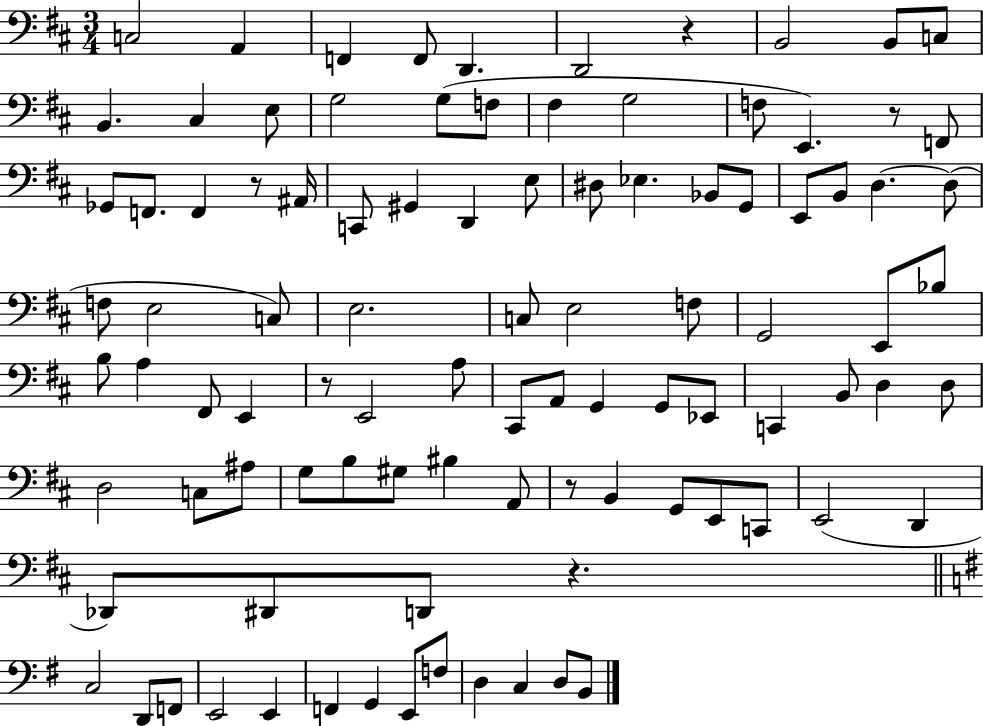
X:1
T:
M:3/4
L:1/8
K:D clef=bass
=C,4 A,,2 | =F,,2 =F,, D,,3 | D,,4 z2 | B,,4 B,, =C, |
B,,3 C,2 E, | G,4 (G, =F, | F,2 G,4 | =F, E,,3) z =F,, |
_G,, =F,,3/2 =F,,2 z ^A,,/2 | =C,, ^G,,2 D,,2 E, | ^D, _E,3 _B,, G,, | E,, B,, D,3- (D, |
=F, E,4 =C,) | E,6 | =C, E,4 =F, | G,,4 E,, _B, |
B, A,2 F,, E,,2 | z E,,4 A, | C,, A,, G,,2 G,, _E,, | =C,,2 B,, D,2 D, |
D,4 =C, ^A, | G, B, ^G, ^B,2 A,, | z B,,2 G,, E,, =C,, | (E,,4 D,,2 |
_D,,) ^D,, =D,, z3 ||
K:G clef=bass
C,4 D,, =F,, | E,,4 E,,2 | =F,,2 G,,2 E,, =F, | D,2 C,2 D, B,, |]